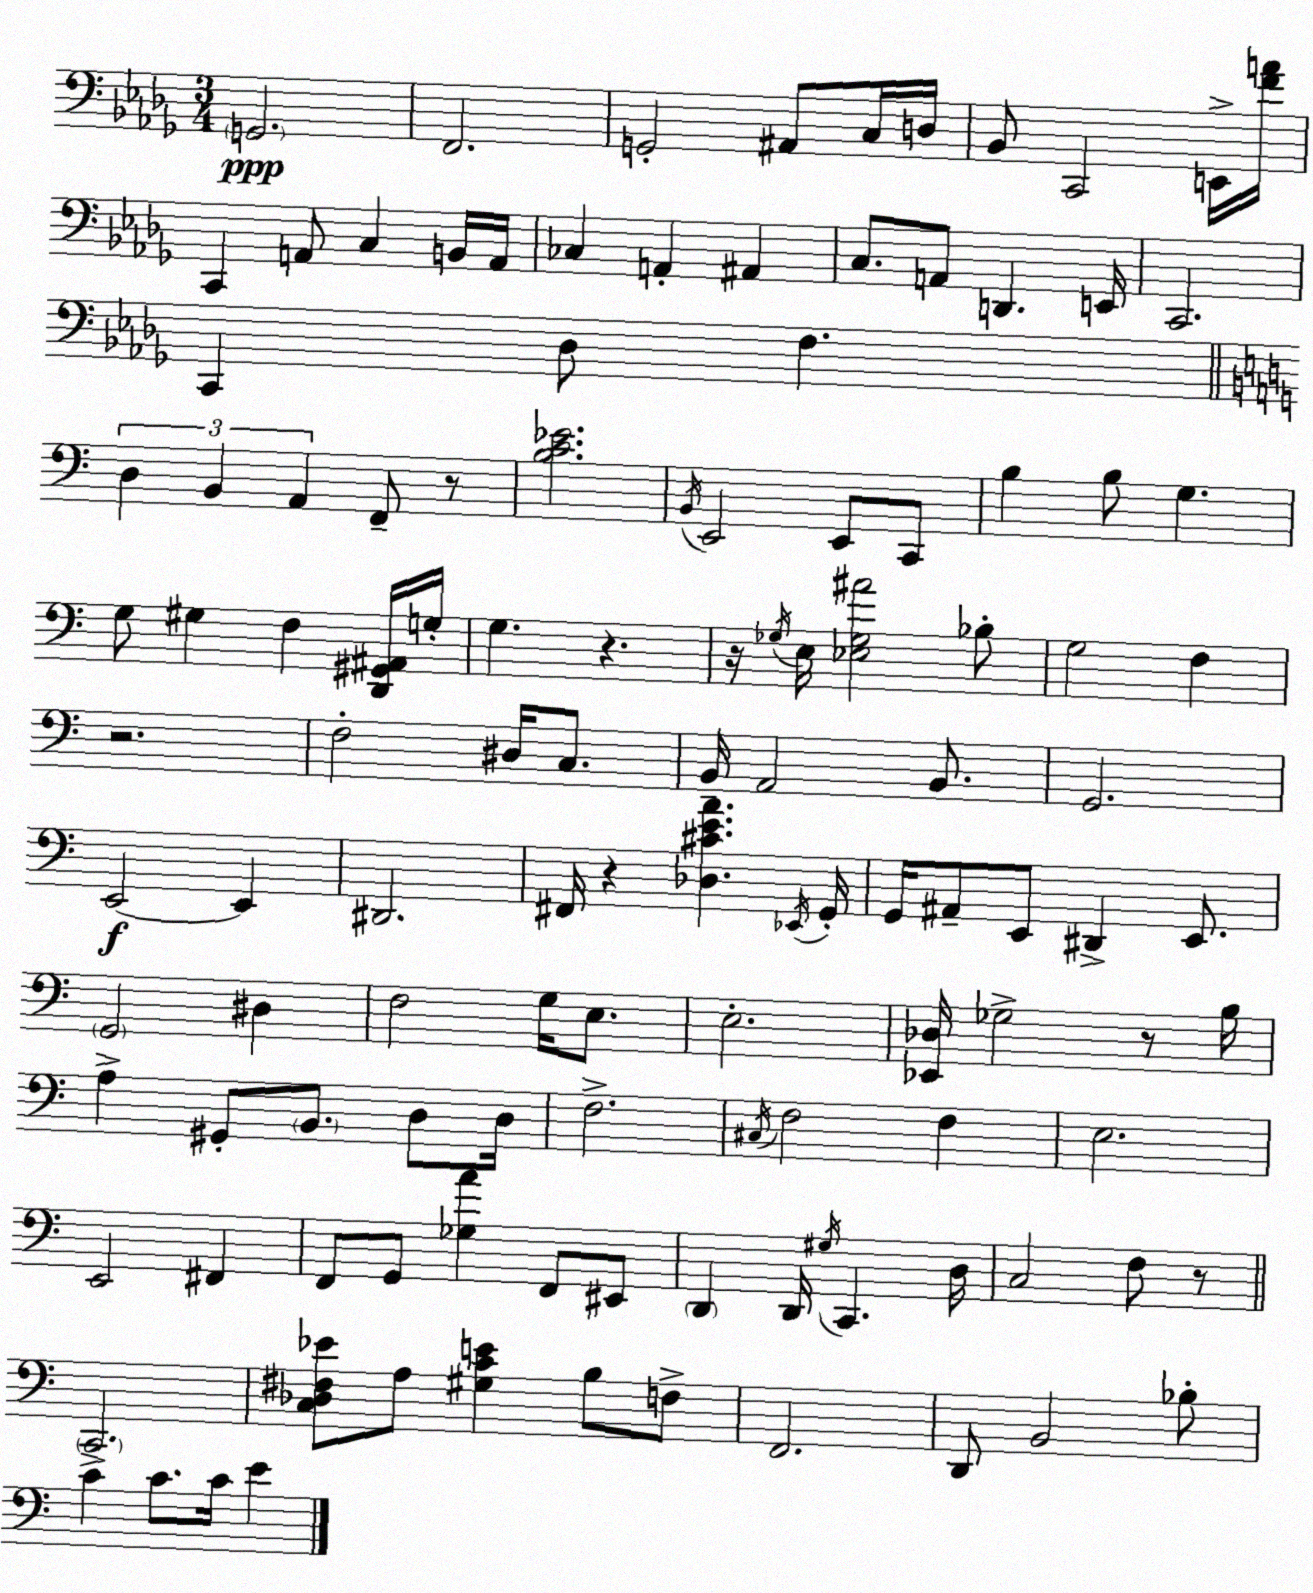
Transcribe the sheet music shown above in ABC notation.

X:1
T:
M:3/4
L:1/8
K:Bbm clef=bass
!ppp!=G,,6 | F,,6 | .=G,,4 ^A,, C,/2 =D,/2 | B,, C,,4 !accent!=E,,/2 [F=A]/2 |
C,,2 =A,, C,2 =B,,/2 =A,,/2 | _C,2 .=A,,2 ^A,,2 | C,3/2 =A,, =D,,3 =E,,/2 | C,,6 |
C,,2 D, F,3 ||
K:C clef=bass
(3D,2 B,,2 A,,2 !tenuto!F,, z | [B,C_E]6 | {/B,,/2} E,,4 E,, C,, | B,2 B, G,3 |
G, ^G,2 F,2 [D,,^G,,^A,,]/2 .=G,/2 | G,3 z3 | z/2 {/_G,/2} E,/2 [_E,_G,^A]4 ._B, | G,4 F,2 |
z6 | .F,4 ^D,/2 C,3/2 | !tenuto!B,,/2 A,,4 B,,3/2 | G,,6 |
!f!E,,4- E,,2 | ^D,,6 | ^F,,/2 z2 [_D,^CEA]3 {/_E,,/2} .G,,/2 | G,,/2 !tenuto!^A,, E,, !accent!^D,,2 E,,3/2 |
G,,4 ^D,2 | F,4 G,/2 E,3/2 | .E,6 | [_E,,_D,]/2 !accent!_G,4 z B,/2 |
!accent!A,2 .^G,, B,,3/2 D, D,/2 | !accent!F,6 | {/^C,/2} F,4 F,2 | E,6 |
E,,4 ^F,,2 | F,, G,, [_G,A]2 F,, ^E,, | D,,2 D,,/2 {/^G,/2} C,,3 D,/2 | C,4 F, z ||
K:Am clef=bass
C,,6 | [C,_D,^F,_E] A, [^G,C=E]2 B, !accent!=F, | F,,6 | D,, B,,4 ._B, |
!accent!C2 C3/2 C/2 E2 |]